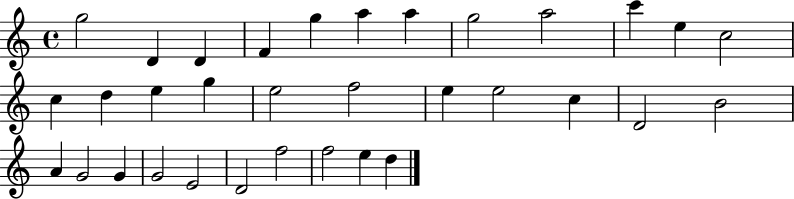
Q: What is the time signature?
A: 4/4